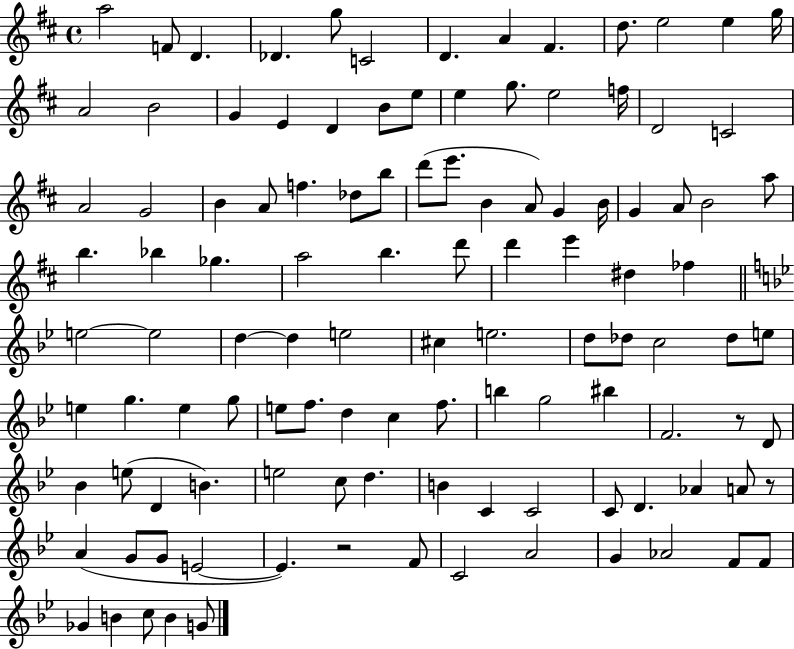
A5/h F4/e D4/q. Db4/q. G5/e C4/h D4/q. A4/q F#4/q. D5/e. E5/h E5/q G5/s A4/h B4/h G4/q E4/q D4/q B4/e E5/e E5/q G5/e. E5/h F5/s D4/h C4/h A4/h G4/h B4/q A4/e F5/q. Db5/e B5/e D6/e E6/e. B4/q A4/e G4/q B4/s G4/q A4/e B4/h A5/e B5/q. Bb5/q Gb5/q. A5/h B5/q. D6/e D6/q E6/q D#5/q Fb5/q E5/h E5/h D5/q D5/q E5/h C#5/q E5/h. D5/e Db5/e C5/h Db5/e E5/e E5/q G5/q. E5/q G5/e E5/e F5/e. D5/q C5/q F5/e. B5/q G5/h B#5/q F4/h. R/e D4/e Bb4/q E5/e D4/q B4/q. E5/h C5/e D5/q. B4/q C4/q C4/h C4/e D4/q. Ab4/q A4/e R/e A4/q G4/e G4/e E4/h E4/q. R/h F4/e C4/h A4/h G4/q Ab4/h F4/e F4/e Gb4/q B4/q C5/e B4/q G4/e